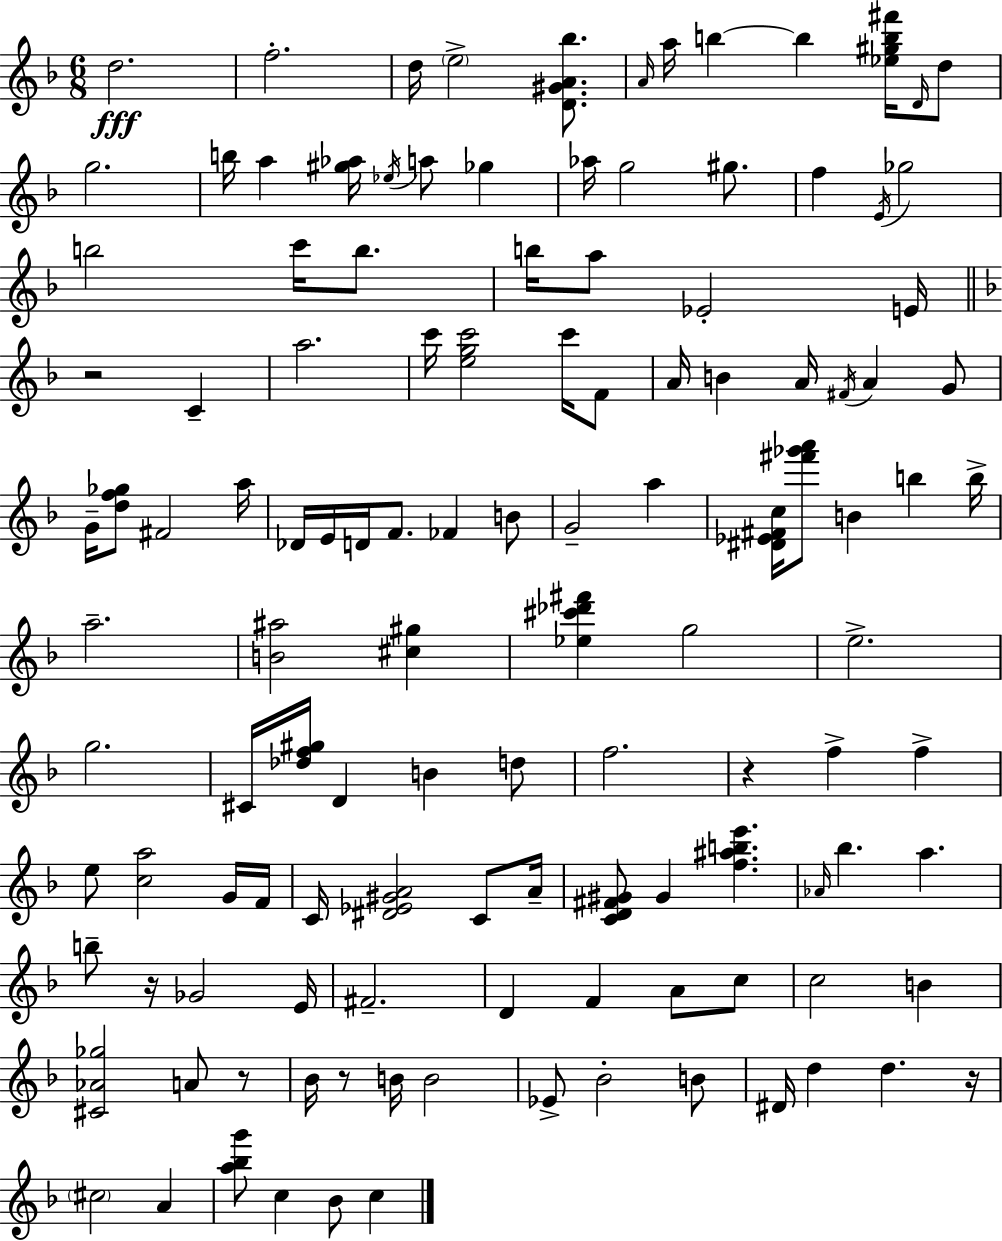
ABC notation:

X:1
T:
M:6/8
L:1/8
K:Dm
!fff!d6 | .f6 | d/2 !accent!e4 [D^GAb]3/2 | {A/2} a/2 =b2- =b2 [_e^g=b^f']/2 {D/2} d |
g6 | =b/2 a2 [^g_a]/2 {/_e/2} =a _g2 | _a/2 g4 ^g3/2 | f2 {/E/2} _g4 |
=b4 c'/2 =b3/2 | =b/2 a ._E4 =E/2 ||
K:Dm
z4 !tenuto!C2 | a6 | c'/2 [egc']4 c'/2 F | A/2 =B2 A/2 {/^F/2} A2 G |
!tenuto!G/2 [df_g] ^F4 a/2 | _D/2 E/2 =D/2 F3/2 _F2 =B | !tenuto!G4 a2 | [^D_E^Fc]/2 [^f'_g'a'] =B2 =b2 !accent!=b/2 |
!tenuto!a6 | [=B^a]4 [^c^g]2 | [_e^c'_d'^f']2 g4 | !accent!e6 |
g6 | ^C/2 [_df^g]/2 =D2 =B2 =d | f6 | z2 !accent!f2 !accent!f2 |
e [ca]4 G/2 F/2 | C/2 [^D_E^GA]4 C !tenuto!A/2 | [CD^F^G] ^G2 [=f^a=be']3 | {_A/2} b3 =a3 |
!tenuto!=b z/2 _G4 E/2 | !tenuto!^F6 | D2 F2 A c | c4 =B2 |
[^C_A_g]4 =A z | B/2 z =B/2 =B4 | !accent!_E .B4 =B | ^D/2 =d2 =d3 z/2 |
^c4 A2 | [abg'] c2 B c2 |]